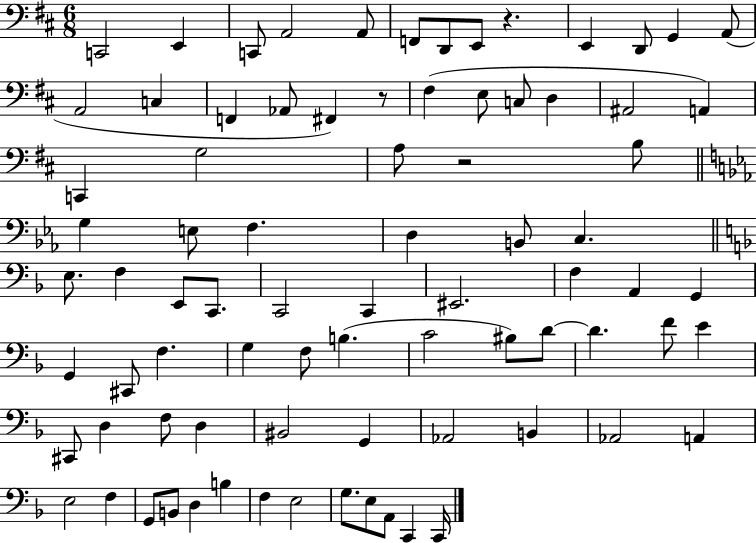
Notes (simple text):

C2/h E2/q C2/e A2/h A2/e F2/e D2/e E2/e R/q. E2/q D2/e G2/q A2/e A2/h C3/q F2/q Ab2/e F#2/q R/e F#3/q E3/e C3/e D3/q A#2/h A2/q C2/q G3/h A3/e R/h B3/e G3/q E3/e F3/q. D3/q B2/e C3/q. E3/e. F3/q E2/e C2/e. C2/h C2/q E#2/h. F3/q A2/q G2/q G2/q C#2/e F3/q. G3/q F3/e B3/q. C4/h B#3/e D4/e D4/q. F4/e E4/q C#2/e D3/q F3/e D3/q B#2/h G2/q Ab2/h B2/q Ab2/h A2/q E3/h F3/q G2/e B2/e D3/q B3/q F3/q E3/h G3/e. E3/e A2/e C2/q C2/s